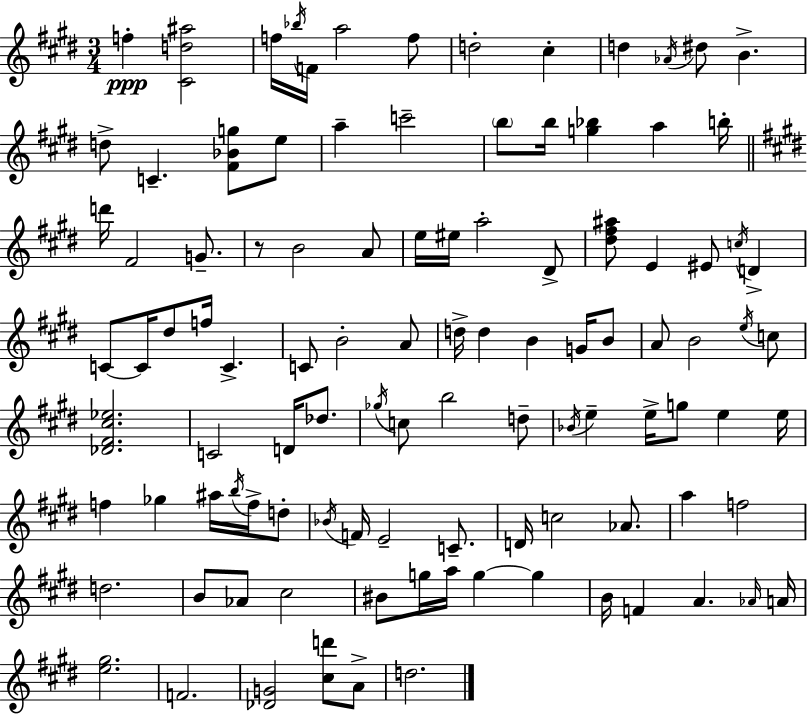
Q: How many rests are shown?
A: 1